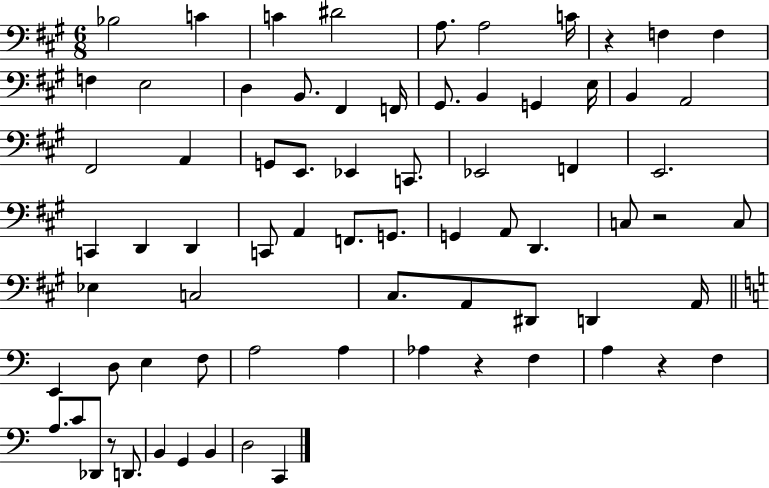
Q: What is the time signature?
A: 6/8